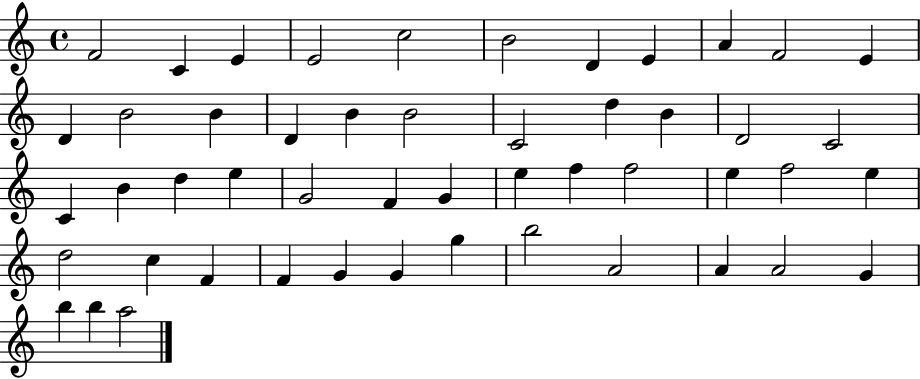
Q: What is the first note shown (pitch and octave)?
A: F4